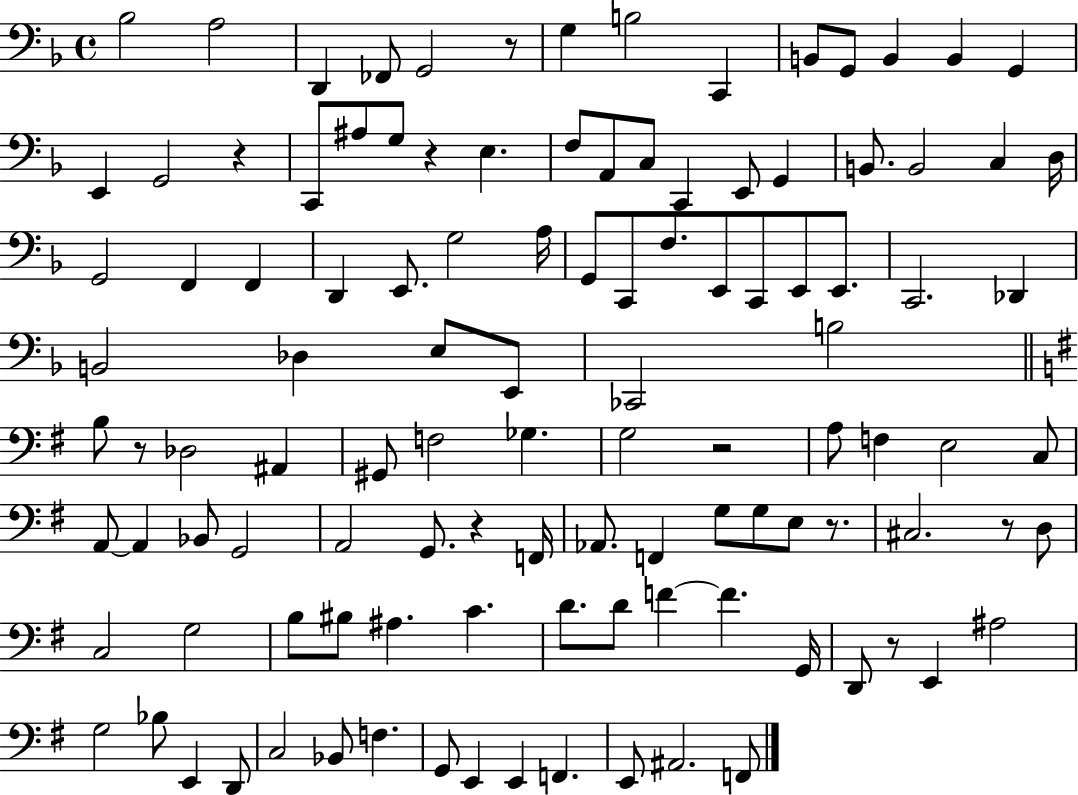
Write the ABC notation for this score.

X:1
T:
M:C
L:1/8
K:F clef=bass
B,4 A,4 | D,,2 _F,, G,,4 z | G,2 =B,4 C,,2 | =B,, G,, =B,,2 =B,,2 G,,2 |
E,,2 G,,4 z2 | C,, ^A, G, z2 E,3 | F, A,, C, C,,2 E,, G,,2 | =B,,3/2 =B,,4 C,2 D,/2 |
G,,4 F,,2 F,,2 | D,,2 E,,3/2 G,4 A,/2 | G,, C,, F,3/2 E,, C,, E,, E,,3/2 | C,,6 _D,,2 |
=B,,4 _D,2 E, E,, | _C,,4 =B,4 ||
K:G clef=bass
B, z _D,4 ^A,,2 | ^G,, =F,4 _G,3 | G,4 z4 | A, =F,2 E,4 C, |
A,,- A,,2 _B,, G,,4 | A,,4 G,,3/2 z2 =F,,/2 | _A,,3/2 =F,,2 G, G, E, z3/2 | ^C,6 z D, |
C,4 G,4 | B, ^B, ^A,3 C3 | D3/2 D =F2- =F3 G,,/2 | D,, z E,,2 ^A,4 |
G,4 _B, E,,2 D,, | C,4 _B,, =F,3 | G,, E,,2 E,,2 =F,,3 | E,, ^A,,6 =F,, |]